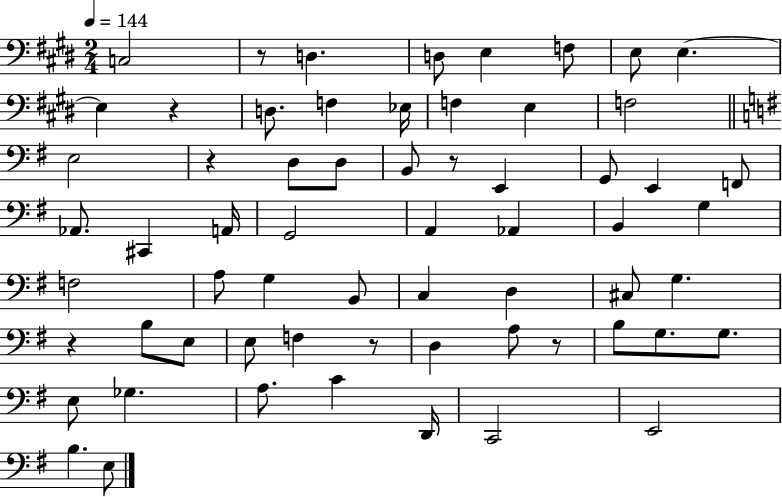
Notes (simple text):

C3/h R/e D3/q. D3/e E3/q F3/e E3/e E3/q. E3/q R/q D3/e. F3/q Eb3/s F3/q E3/q F3/h E3/h R/q D3/e D3/e B2/e R/e E2/q G2/e E2/q F2/e Ab2/e. C#2/q A2/s G2/h A2/q Ab2/q B2/q G3/q F3/h A3/e G3/q B2/e C3/q D3/q C#3/e G3/q. R/q B3/e E3/e E3/e F3/q R/e D3/q A3/e R/e B3/e G3/e. G3/e. E3/e Gb3/q. A3/e. C4/q D2/s C2/h E2/h B3/q. E3/e